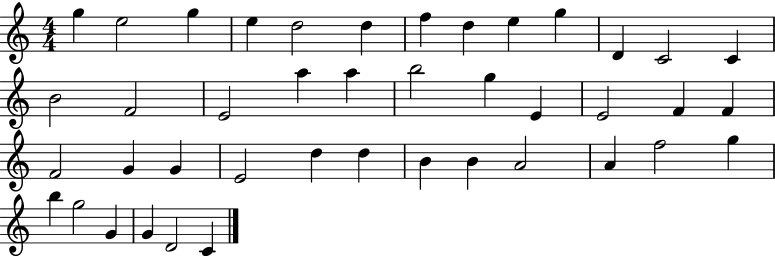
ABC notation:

X:1
T:
M:4/4
L:1/8
K:C
g2 e4 g2 | e2 d4 d2 | f2 d2 e2 g2 | D2 C4 C2 |
B4 F4 | E4 a2 a2 | b4 g2 E2 | E4 F2 F2 |
F4 G2 G2 | E4 d2 d2 | B2 B2 A4 | A2 f4 g2 |
b2 g4 G2 | G2 D4 C2 |]